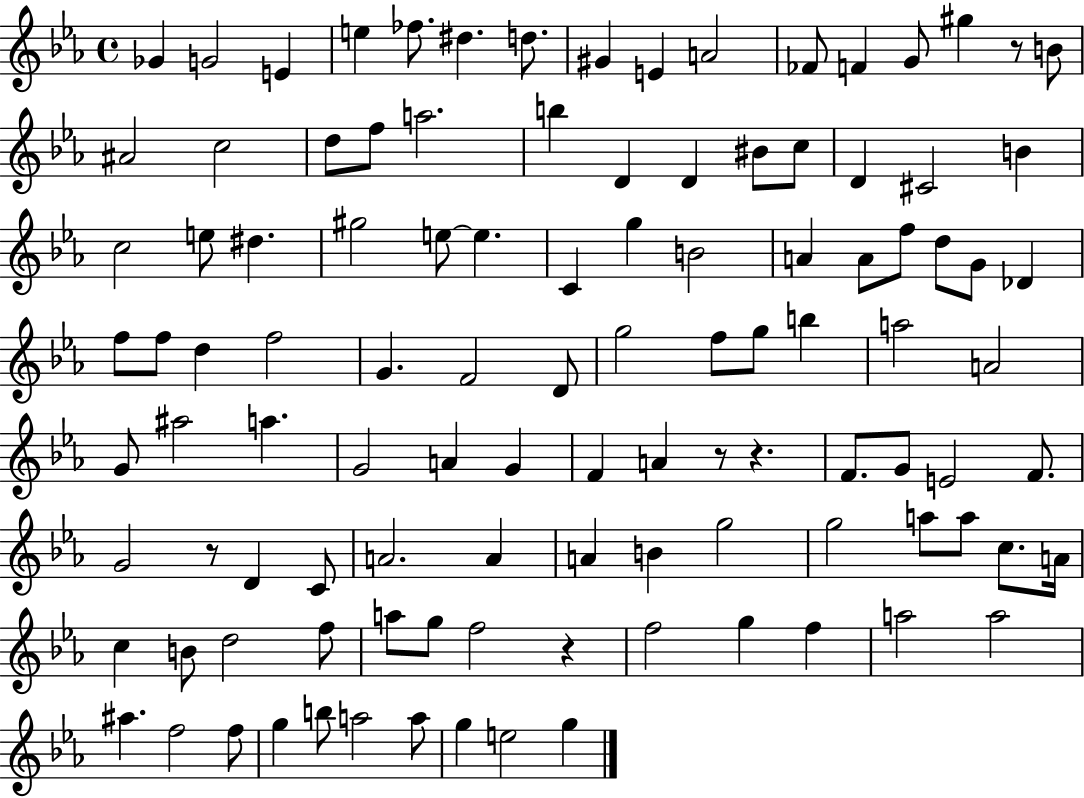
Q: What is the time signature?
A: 4/4